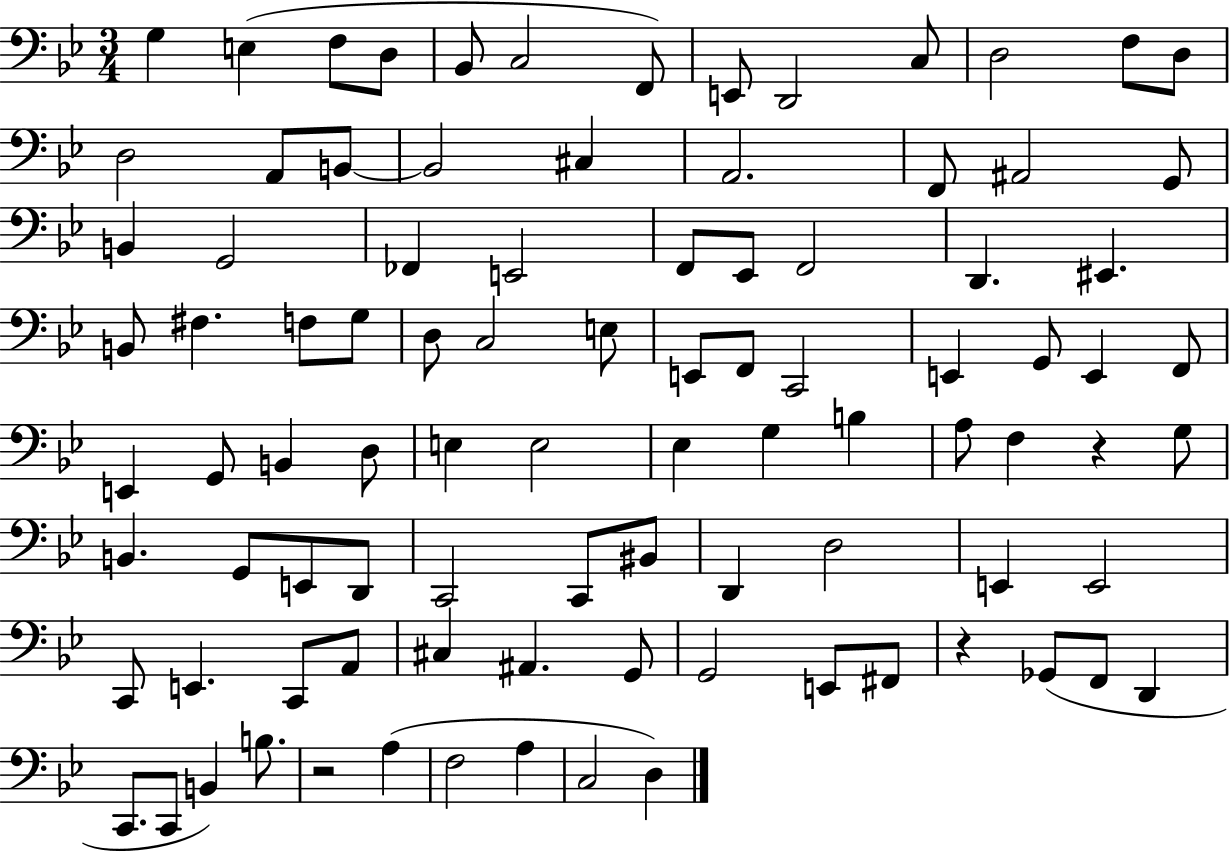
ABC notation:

X:1
T:
M:3/4
L:1/8
K:Bb clef=bass
G,2 (=E,2 F, D, | B,, C,4 F,,) | =E,, D,,4 C, | D,4 F, D, |
D,4 A,, =B,,- | =B,,4 ^C,2 | A,,6 | F,, ^A,,4 G,, |
=B,,2 G,,4 | _F,,2 =E,,4 | F,, E,, F,,4 | D,,3 ^E,,3 |
=B,, ^F,3 =F, G, | D, C,4 =E, | =E,, F,, C,,4 | =E,,2 G,, =E,,2 F,, |
=E,,2 G,, =B,,2 D, | =E,2 =E,4 | E,2 G,2 =B,2 | A, F,2 z2 G, |
=B,,3 G,, =E,, D,, | C,,4 C,, ^B,, | D,,2 D,4 | =E,,2 =E,,4 |
C,, =E,,3 C,, A,, | ^C,2 ^A,,3 G,, | G,,4 =E,, ^F,, | z2 (_G,, F,, D,,2 |
C,,3/2 C,, =B,,2) =B,3/2 | z4 (A,2 | F,4 A,2 | C,4 D,2) |]